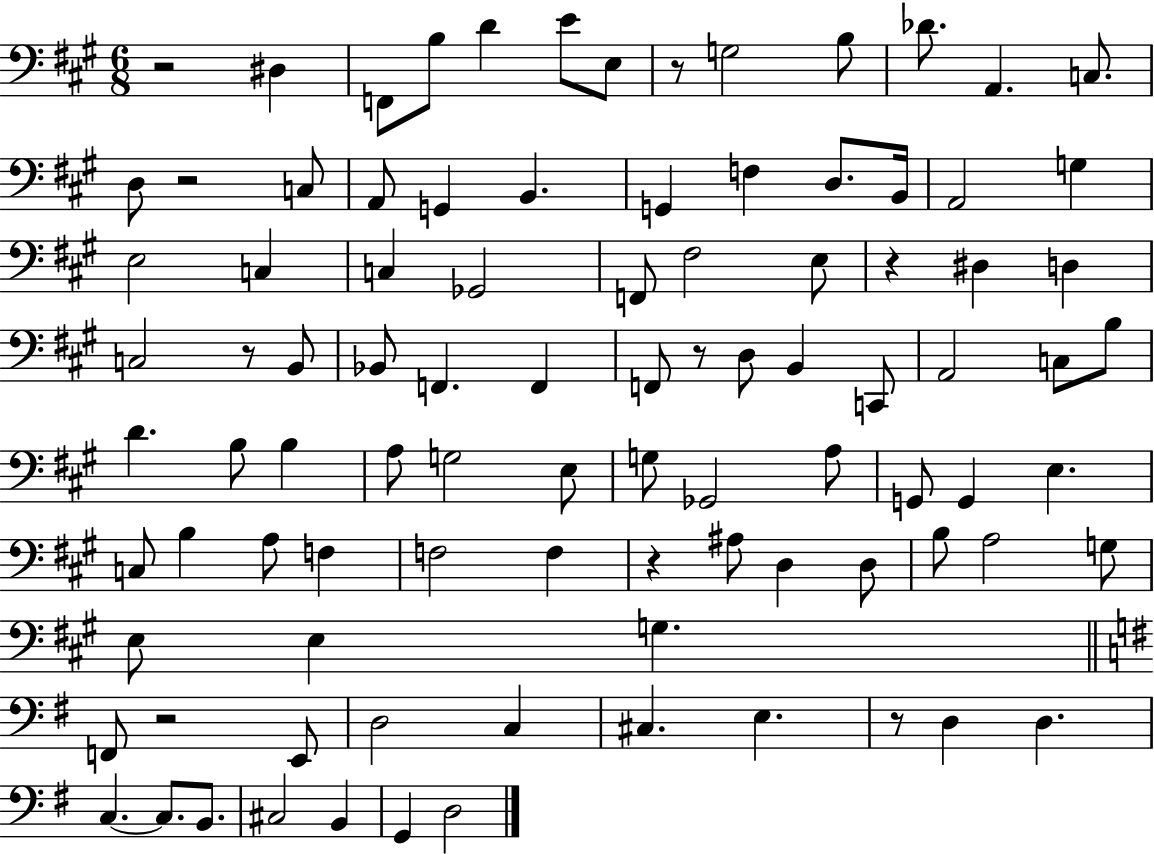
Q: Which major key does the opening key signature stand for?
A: A major